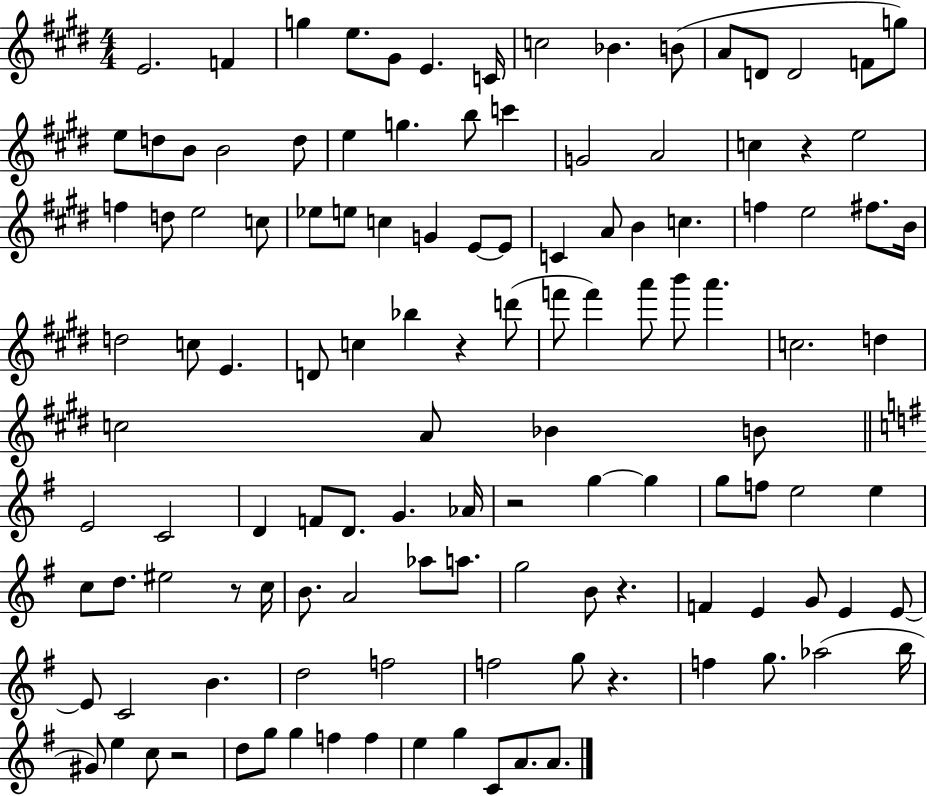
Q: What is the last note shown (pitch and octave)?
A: A4